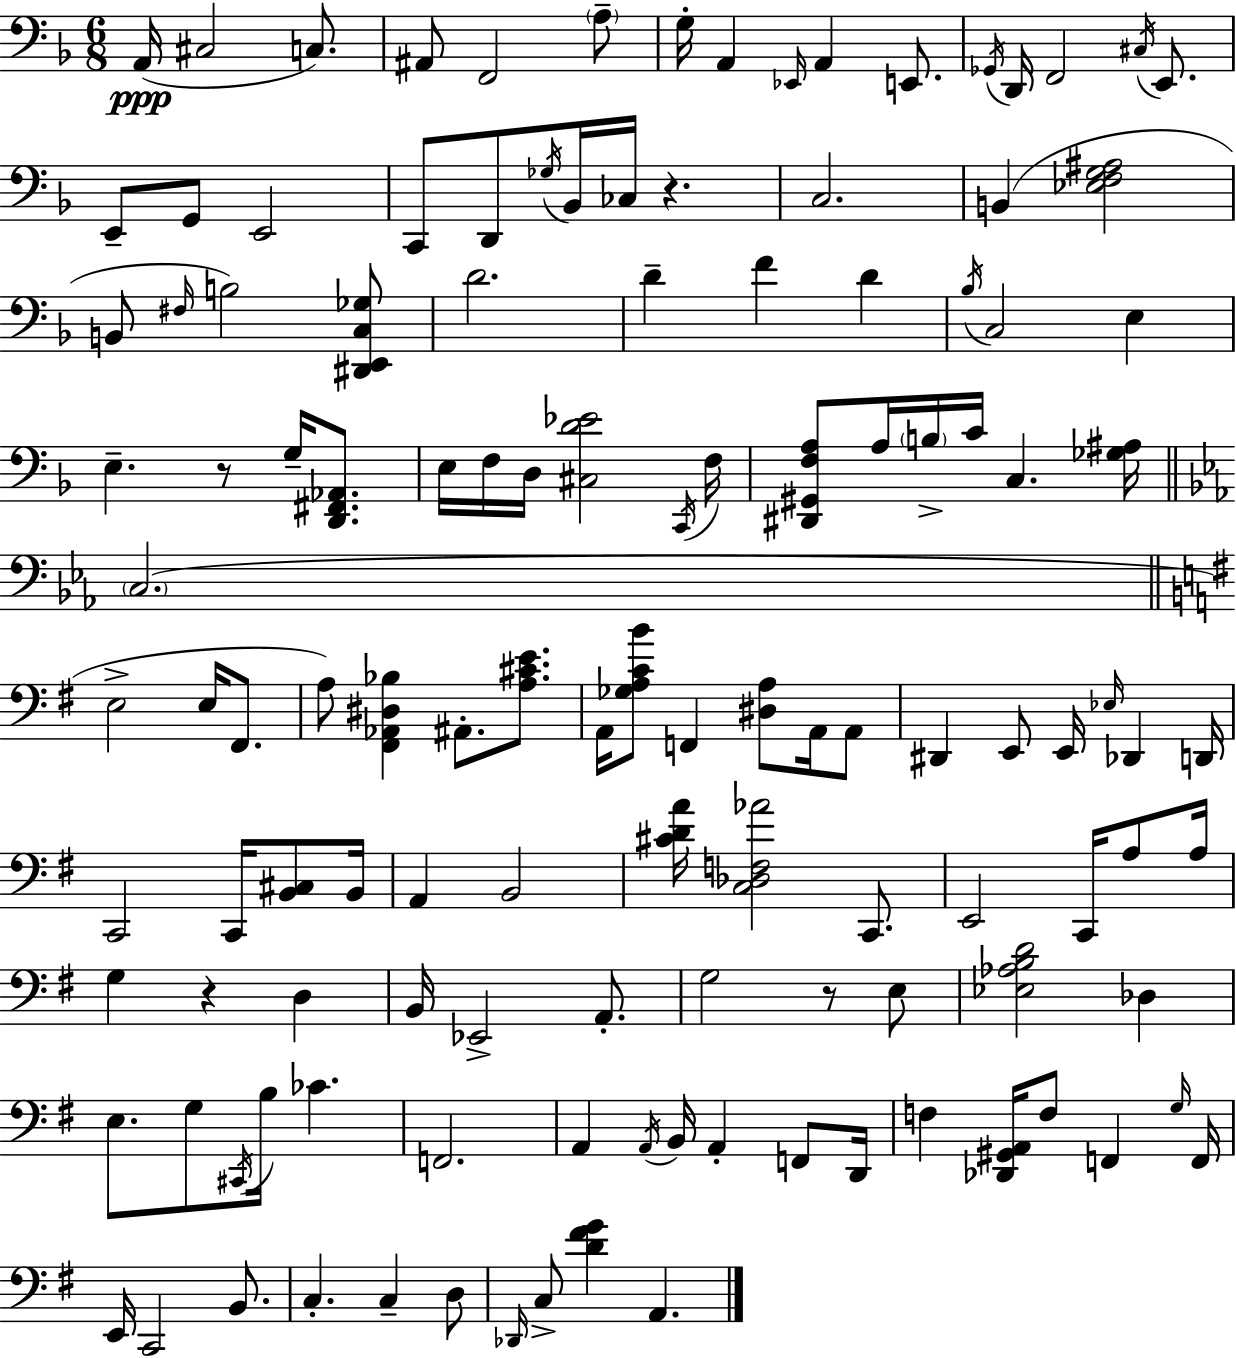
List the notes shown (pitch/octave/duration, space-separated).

A2/s C#3/h C3/e. A#2/e F2/h A3/e G3/s A2/q {Eb2/s} A2/q E2/e. {Gb2/s} D2/s F2/h {C#3/s} E2/e. E2/e G2/e E2/h C2/e D2/e {Gb3/s} Bb2/s Cb3/s R/q. C3/h. B2/q [Eb3,F3,G3,A#3]/h B2/e {F#3/s} B3/h [D#2,E2,C3,Gb3]/e D4/h. D4/q F4/q D4/q {Bb3/s} C3/h E3/q E3/q. R/e G3/s [D2,F#2,Ab2]/e. E3/s F3/s D3/s [C#3,D4,Eb4]/h {C2/s} F3/s [D#2,G#2,F3,A3]/e A3/s B3/s C4/s C3/q. [Gb3,A#3]/s C3/h. E3/h E3/s F#2/e. A3/e [F#2,Ab2,D#3,Bb3]/q A#2/e. [A3,C#4,E4]/e. A2/s [Gb3,A3,C4,B4]/e F2/q [D#3,A3]/e A2/s A2/e D#2/q E2/e E2/s {Eb3/s} Db2/q D2/s C2/h C2/s [B2,C#3]/e B2/s A2/q B2/h [C#4,D4,A4]/s [C3,Db3,F3,Ab4]/h C2/e. E2/h C2/s A3/e A3/s G3/q R/q D3/q B2/s Eb2/h A2/e. G3/h R/e E3/e [Eb3,Ab3,B3,D4]/h Db3/q E3/e. G3/e {C#2/s} B3/s Cb4/q. F2/h. A2/q {A2/s} B2/s A2/q F2/e D2/s F3/q [Db2,G#2,A2]/s F3/e F2/q {G3/s} F2/s E2/s C2/h B2/e. C3/q. C3/q D3/e {Db2/s} C3/e [D4,F#4,G4]/q A2/q.